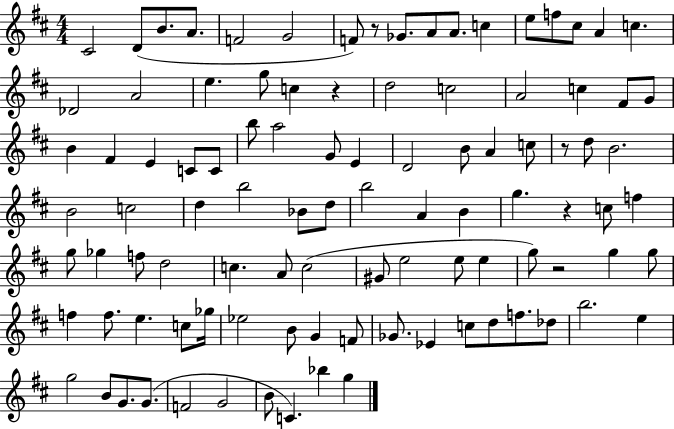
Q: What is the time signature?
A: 4/4